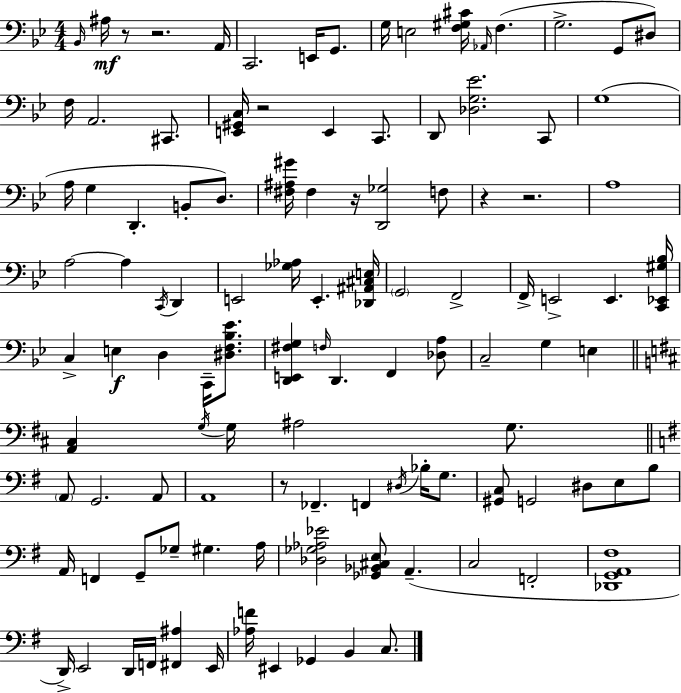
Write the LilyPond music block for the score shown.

{
  \clef bass
  \numericTimeSignature
  \time 4/4
  \key bes \major
  \grace { bes,16 }\mf ais16 r8 r2. a,16 | c,2. e,16 g,8. | g16 e2 <f gis cis'>16 \grace { aes,16 } f4.( | g2.-> g,8 dis8) | \break f16 a,2. cis,8. | <e, gis, c>16 r2 e,4 c,8. | d,8 <des g ees'>2. c,8 | g1( | \break a16 g4 d,4.-. b,8-. d8.) | <fis ais gis'>16 fis4 r16 <d, ges>2 f8 | r4 r2. | a1 | \break a2~ a4 \acciaccatura { c,16 } d,4 | e,2 <ges aes>16 e,4.-. <des, ais, cis e>16 | \parenthesize g,2 f,2-> | f,16-> e,2-> e,4. <c, ees, gis bes>16 | \break c4-> e4\f d4 c,16-- <dis f bes ees'>8. | <d, e, fis g>4 \grace { f16 } d,4. f,4 <des a>8 | c2-- g4 e4 | \bar "||" \break \key b \minor <a, cis>4 \acciaccatura { g16 } g16 ais2 g8. | \bar "||" \break \key g \major \parenthesize a,8 g,2. a,8 | a,1 | r8 fes,4.-- f,4 \acciaccatura { dis16 } bes16-. g8. | <gis, c>8 g,2 dis8 e8 b8 | \break a,16 f,4 g,8-- ges8-- gis4. a16 | <des ges aes ees'>2 <ges, bes, cis e>8 a,4.--( | c2 f,2-. | <des, g, a, fis>1 | \break d,16->) e,2 d,16 f,16 <fis, ais>4 e,16 | <aes f'>16 eis,4 ges,4 b,4 c8. | \bar "|."
}